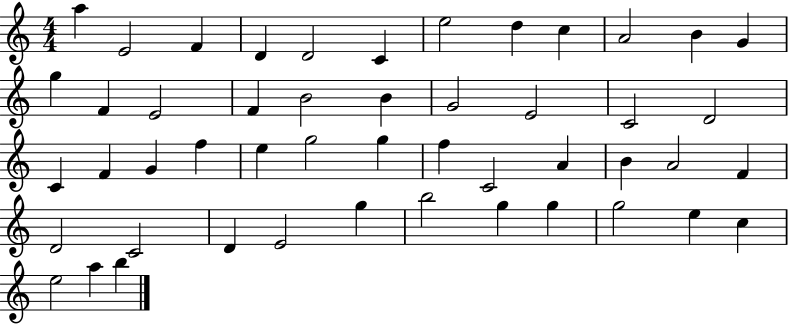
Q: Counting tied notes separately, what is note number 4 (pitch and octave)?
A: D4